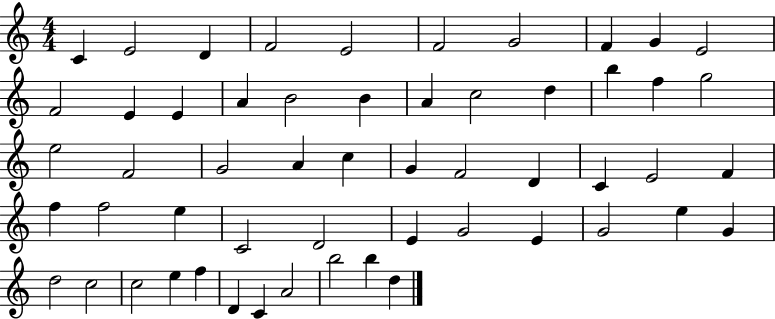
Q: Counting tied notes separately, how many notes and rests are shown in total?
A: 55